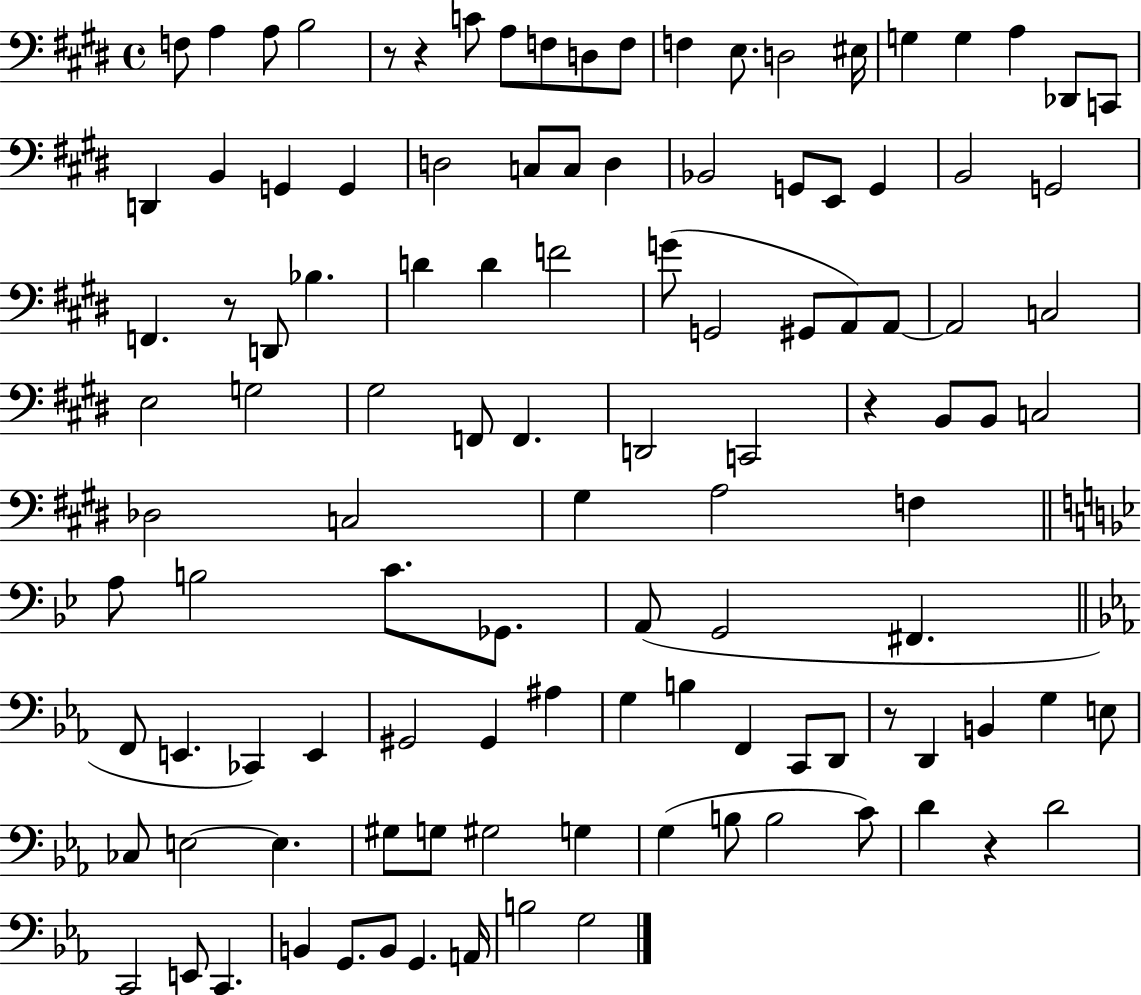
X:1
T:
M:C
L:1/8
K:E clef=bass
=F, A,2 A, B,4 | z z2 =C A, =F, =D, =F, | =F,2 E,3/2 =D,4 ^E,/2 | =G,2 =G,2 A,2 _D,, =C,, |
=D,,2 B,,2 =G,,2 =G,,2 | =D,4 =C, =C, =D,2 | _B,,4 =G,, E,, =G,,2 | B,,4 =G,,4 |
=F,,3 z =D,, _B,3 | =D2 =D2 =F4 | (=G =G,,4 ^G,, A,,) A,,- | A,,4 =C,4 |
E,4 =G,4 | G,4 =F,, =F,,3 | =D,,4 =C,,4 | z2 B,, B,, =C,4 |
_D,4 =C,4 | G,2 A,4 =F,2 ||
K:Gm clef=bass
A, =B,4 C3/2 _G,,3/2 | (A,, G,,4 ^F,,3 ||
K:Eb clef=bass
F,, =E,,3 _C,,2) =E,,2 | ^G,,4 ^G,,2 ^A,2 | G,2 =B,2 F,,2 C,, D,, | z D,,2 =B,,2 G,2 =E, |
_C, =E,4- =E,3 | ^G, =G, ^G,4 =G,2 | (G,2 =B, =B,4 C) | D2 z2 D4 |
C,,4 =E,, C,,3 | =B,,2 G,,3/2 =B,, G,,3 =A,,/2 | =B,4 G,4 |]